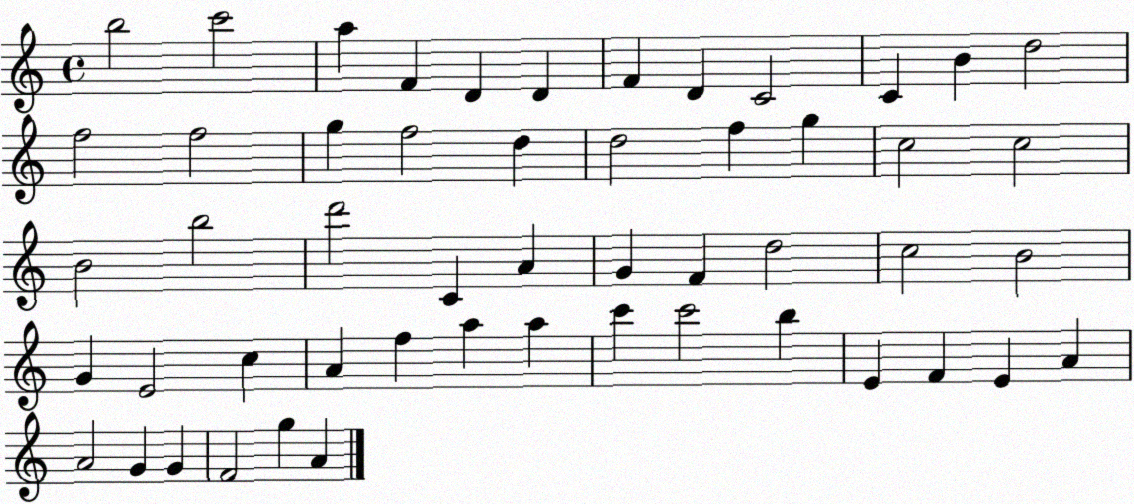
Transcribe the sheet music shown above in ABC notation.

X:1
T:
M:C
L:1/8
K:C
b4 c'4 | a2 F2 D2 D2 | F2 D2 C4 | C2 B2 d4 |
f4 f4 | g2 f4 d2 | d4 f2 g2 | c4 c4 |
B4 b4 | d'4 C2 A2 | G2 F2 d4 | c4 B4 |
G2 E4 c2 | A2 f2 a2 a2 | c'2 c'4 b2 | E2 F2 E2 A2 |
A4 G2 G2 | F4 g2 A2 |]